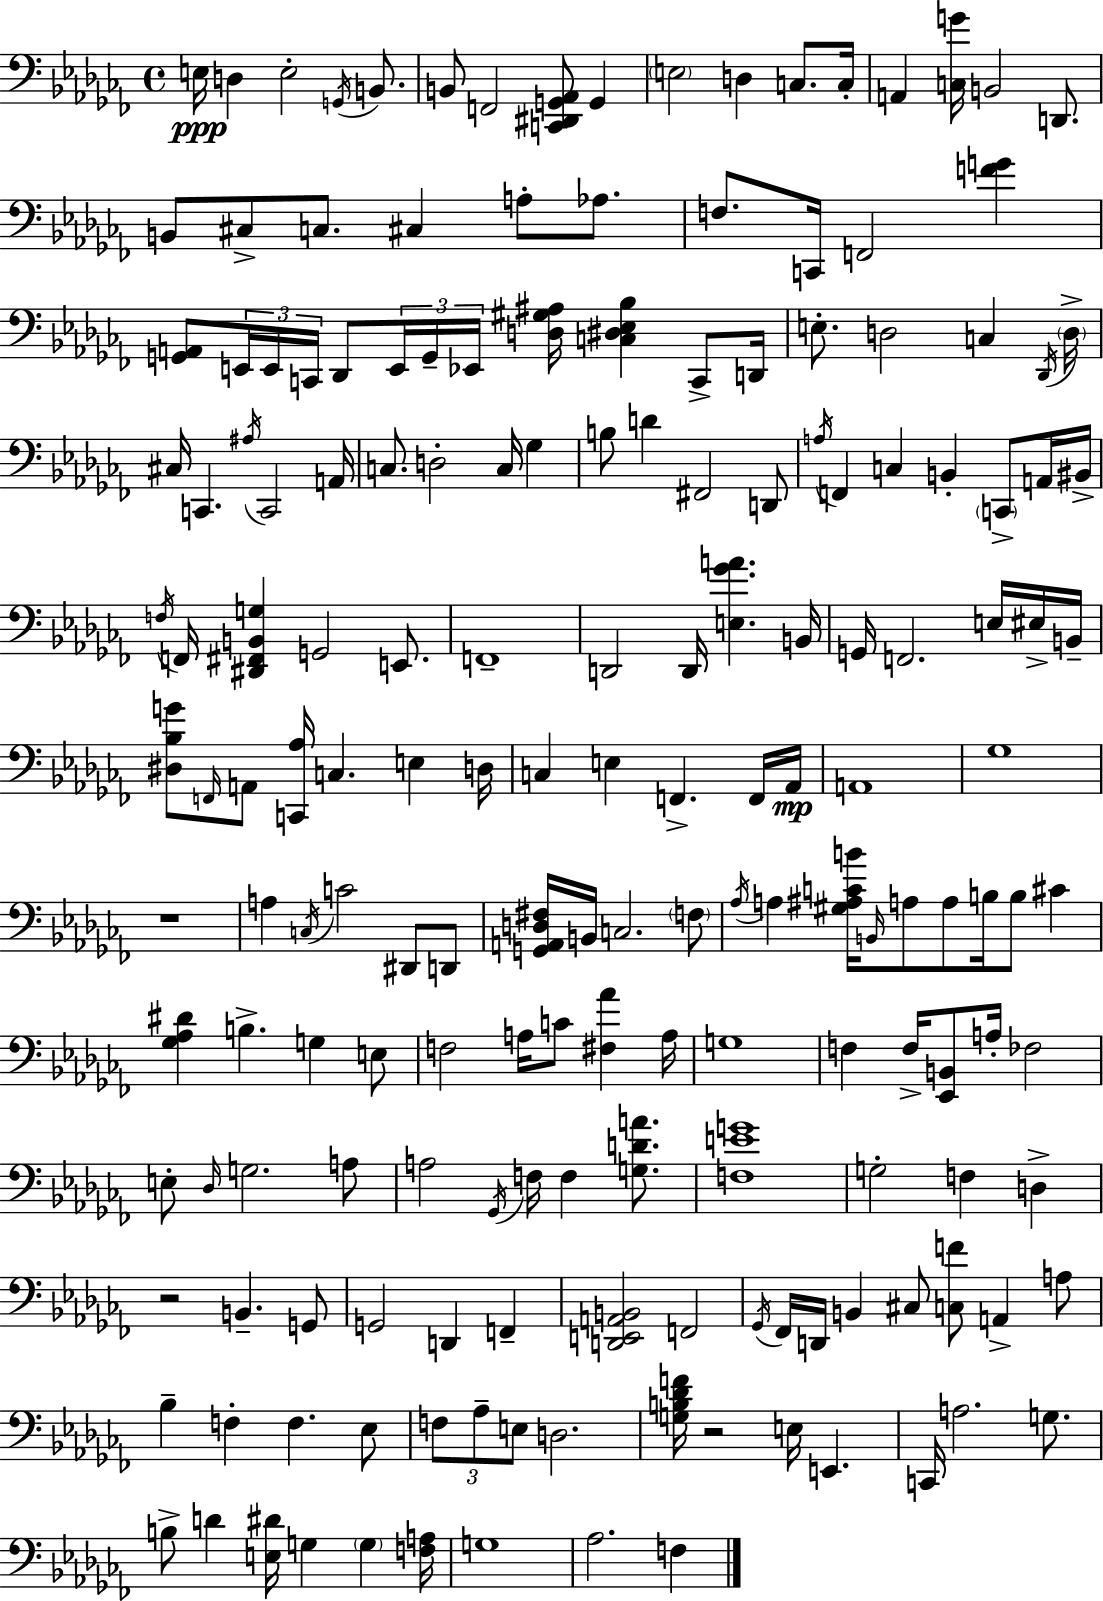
E3/s D3/q E3/h {G2/s} B2/e. B2/e F2/h [C2,D#2,G2,Ab2]/e G2/q E3/h D3/q C3/e. C3/s A2/q [C3,G4]/s B2/h D2/e. B2/e C#3/e C3/e. C#3/q A3/e Ab3/e. F3/e. C2/s F2/h [F4,G4]/q [G2,A2]/e 3(E2/s E2/s C2/s) Db2/e 3(E2/s G2/s Eb2/s) [D3,G#3,A#3]/s [C3,D#3,Eb3,Bb3]/q C2/e D2/s E3/e. D3/h C3/q {Db2/s} D3/s C#3/s C2/q. {A#3/s} C2/h A2/s C3/e. D3/h C3/s Gb3/q B3/e D4/q F#2/h D2/e {A3/s} F2/q C3/q B2/q C2/e A2/s B#2/s {F3/s} F2/s [D#2,F#2,B2,G3]/q G2/h E2/e. F2/w D2/h D2/s [E3,Gb4,A4]/q. B2/s G2/s F2/h. E3/s E#3/s B2/s [D#3,Bb3,G4]/e {F2/s} A2/e [C2,Ab3]/s C3/q. E3/q D3/s C3/q E3/q F2/q. F2/s Ab2/s A2/w Gb3/w R/w A3/q {C3/s} C4/h D#2/e D2/e [G2,A2,D3,F#3]/s B2/s C3/h. F3/e {Ab3/s} A3/q [G#3,A#3,C4,B4]/s {B2/s} A3/e A3/e B3/s B3/e C#4/q [Gb3,Ab3,D#4]/q B3/q. G3/q E3/e F3/h A3/s C4/e [F#3,Ab4]/q A3/s G3/w F3/q F3/s [Eb2,B2]/e A3/s Fb3/h E3/e {Db3/s} G3/h. A3/e A3/h {Gb2/s} F3/s F3/q [G3,D4,A4]/e. [F3,E4,G4]/w G3/h F3/q D3/q R/h B2/q. G2/e G2/h D2/q F2/q [D2,E2,A2,B2]/h F2/h {Gb2/s} Fb2/s D2/s B2/q C#3/e [C3,F4]/e A2/q A3/e Bb3/q F3/q F3/q. Eb3/e 3(F3/e Ab3/e E3/e) D3/h. [G3,B3,Db4,F4]/s R/h E3/s E2/q. C2/s A3/h. G3/e. B3/e D4/q [E3,D#4]/s G3/q G3/q [F3,A3]/s G3/w Ab3/h. F3/q